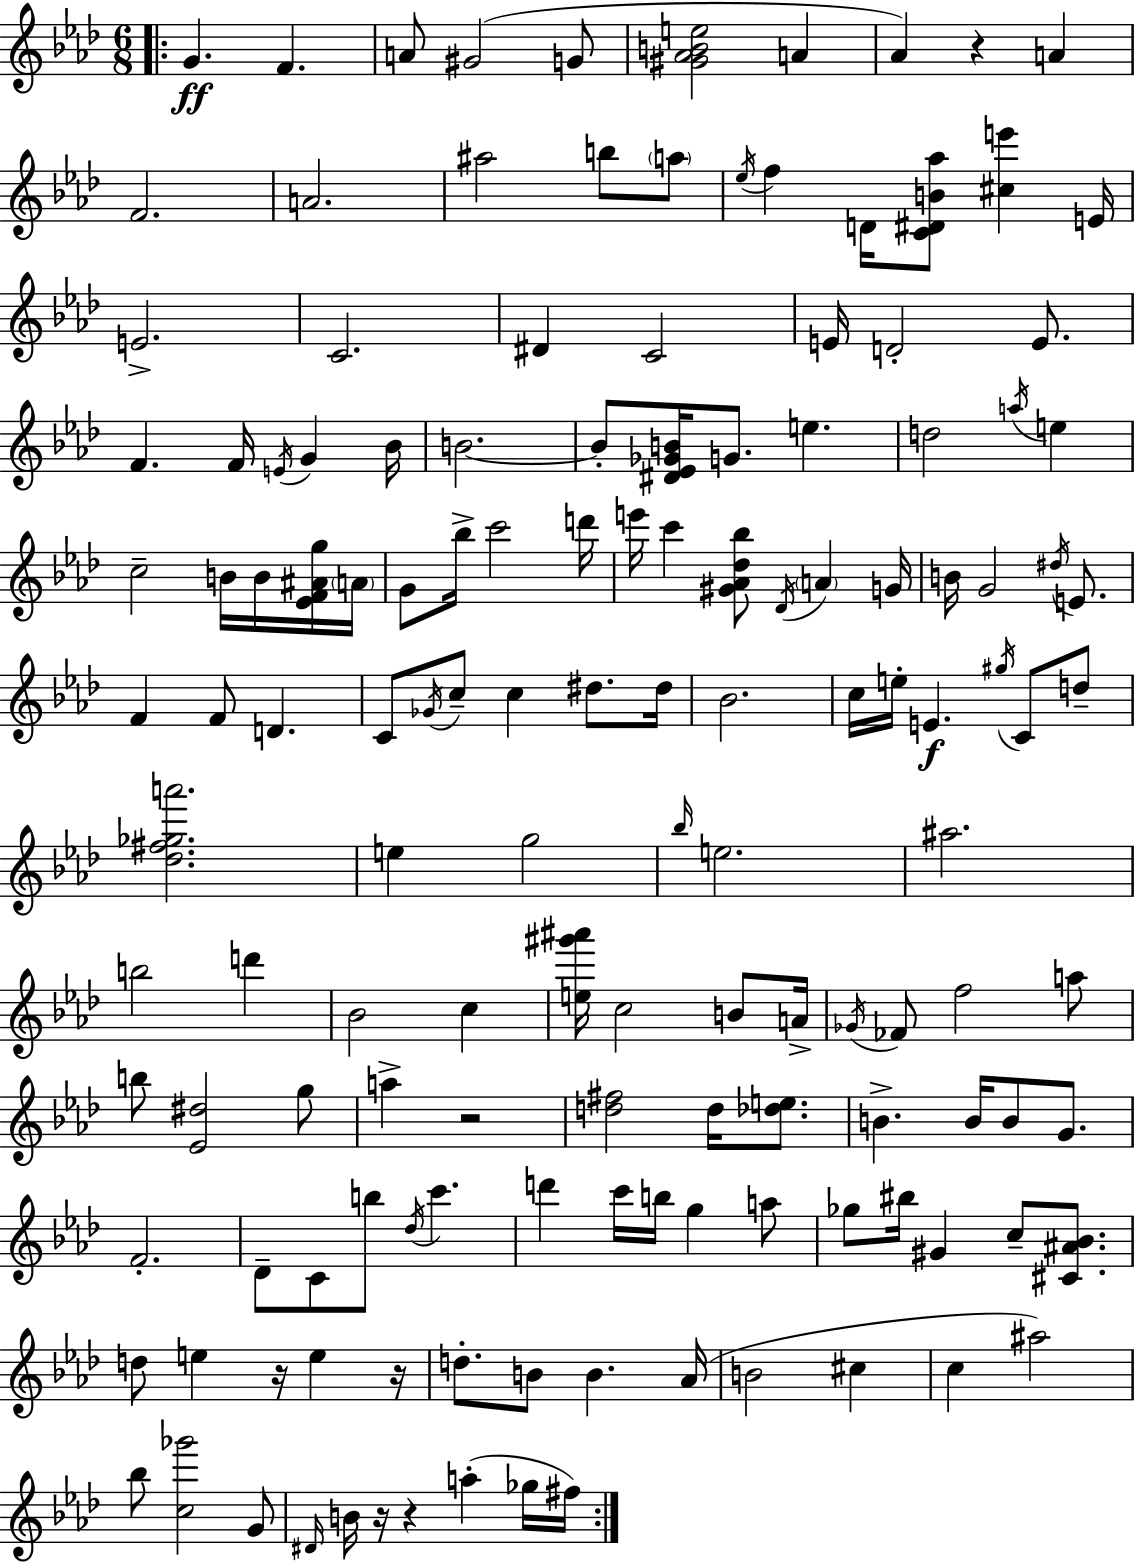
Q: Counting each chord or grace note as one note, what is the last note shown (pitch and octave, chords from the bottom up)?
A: F#5